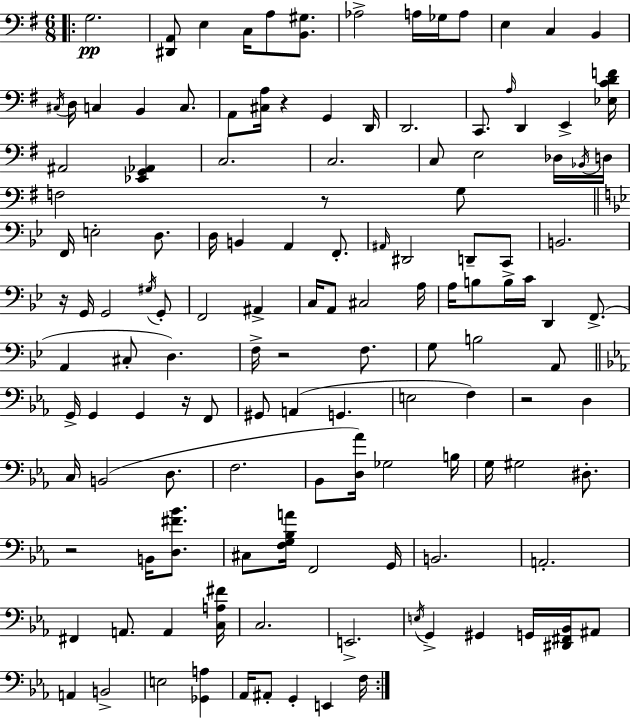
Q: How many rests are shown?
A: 7